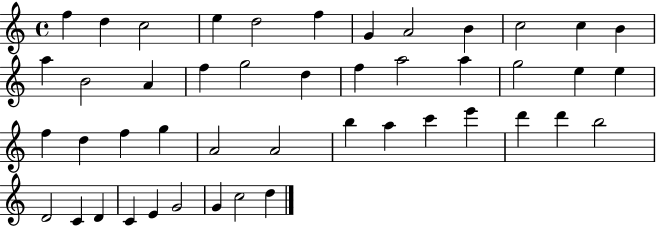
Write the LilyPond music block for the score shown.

{
  \clef treble
  \time 4/4
  \defaultTimeSignature
  \key c \major
  f''4 d''4 c''2 | e''4 d''2 f''4 | g'4 a'2 b'4 | c''2 c''4 b'4 | \break a''4 b'2 a'4 | f''4 g''2 d''4 | f''4 a''2 a''4 | g''2 e''4 e''4 | \break f''4 d''4 f''4 g''4 | a'2 a'2 | b''4 a''4 c'''4 e'''4 | d'''4 d'''4 b''2 | \break d'2 c'4 d'4 | c'4 e'4 g'2 | g'4 c''2 d''4 | \bar "|."
}